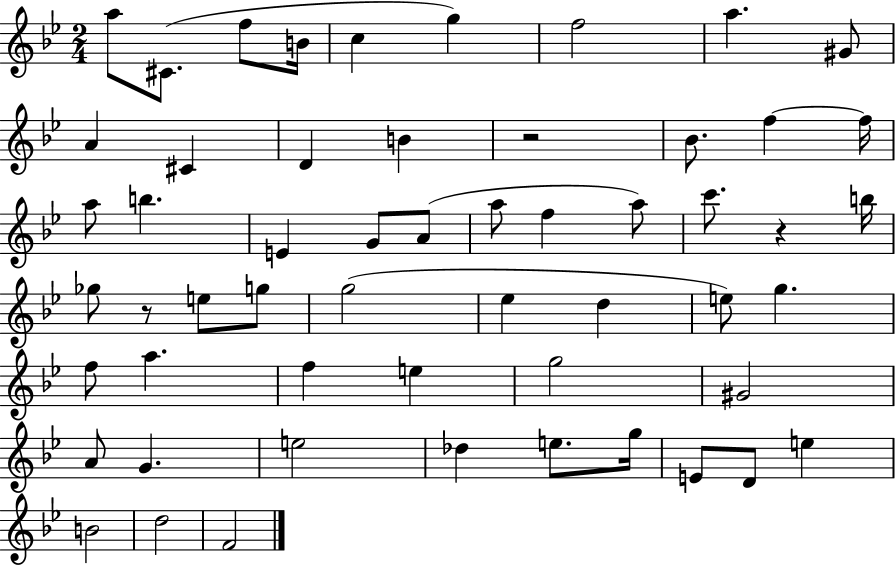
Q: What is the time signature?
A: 2/4